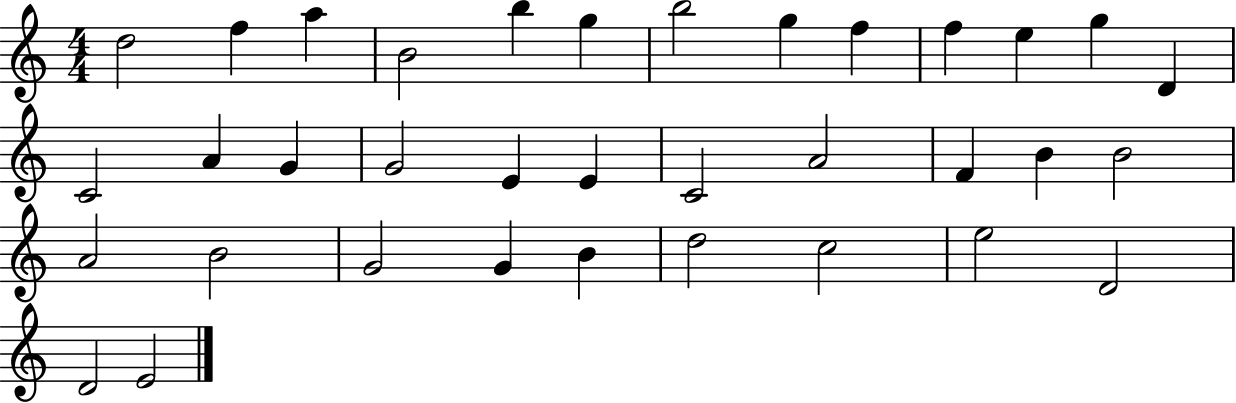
{
  \clef treble
  \numericTimeSignature
  \time 4/4
  \key c \major
  d''2 f''4 a''4 | b'2 b''4 g''4 | b''2 g''4 f''4 | f''4 e''4 g''4 d'4 | \break c'2 a'4 g'4 | g'2 e'4 e'4 | c'2 a'2 | f'4 b'4 b'2 | \break a'2 b'2 | g'2 g'4 b'4 | d''2 c''2 | e''2 d'2 | \break d'2 e'2 | \bar "|."
}